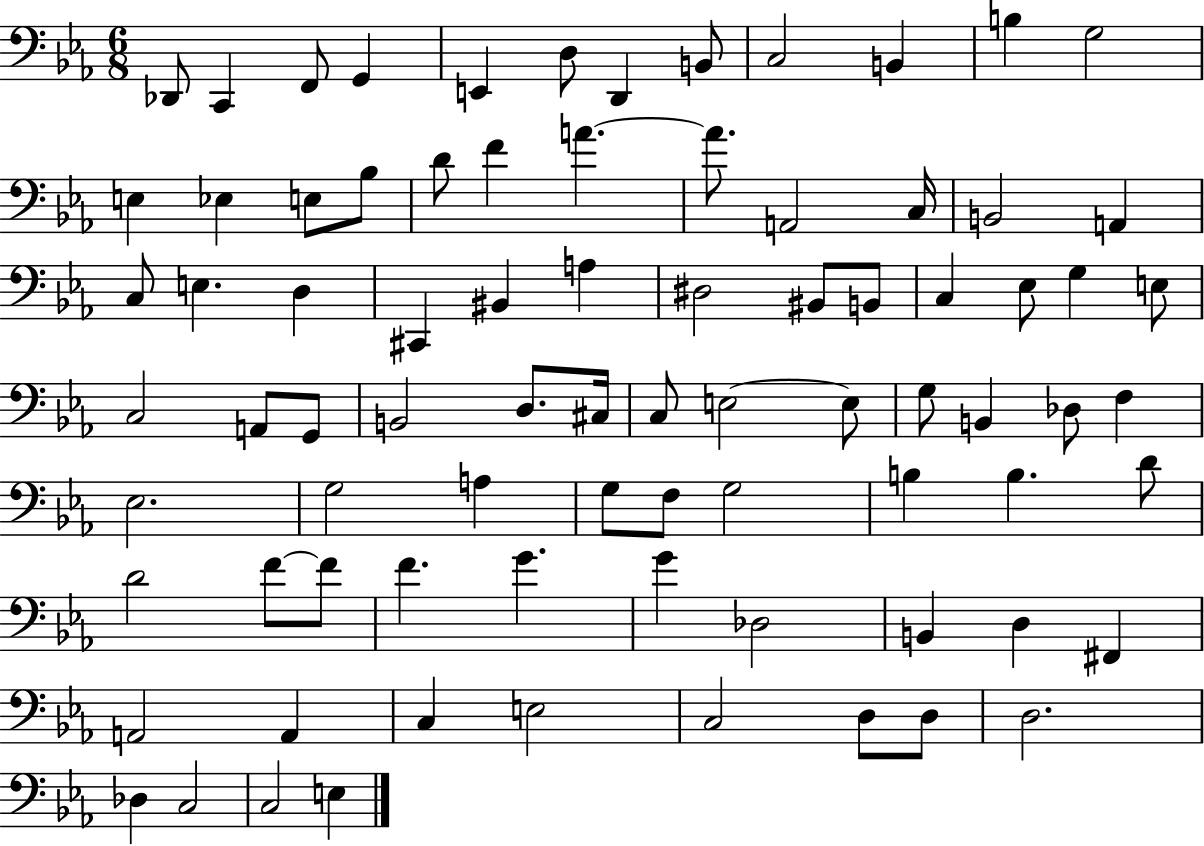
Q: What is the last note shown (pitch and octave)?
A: E3